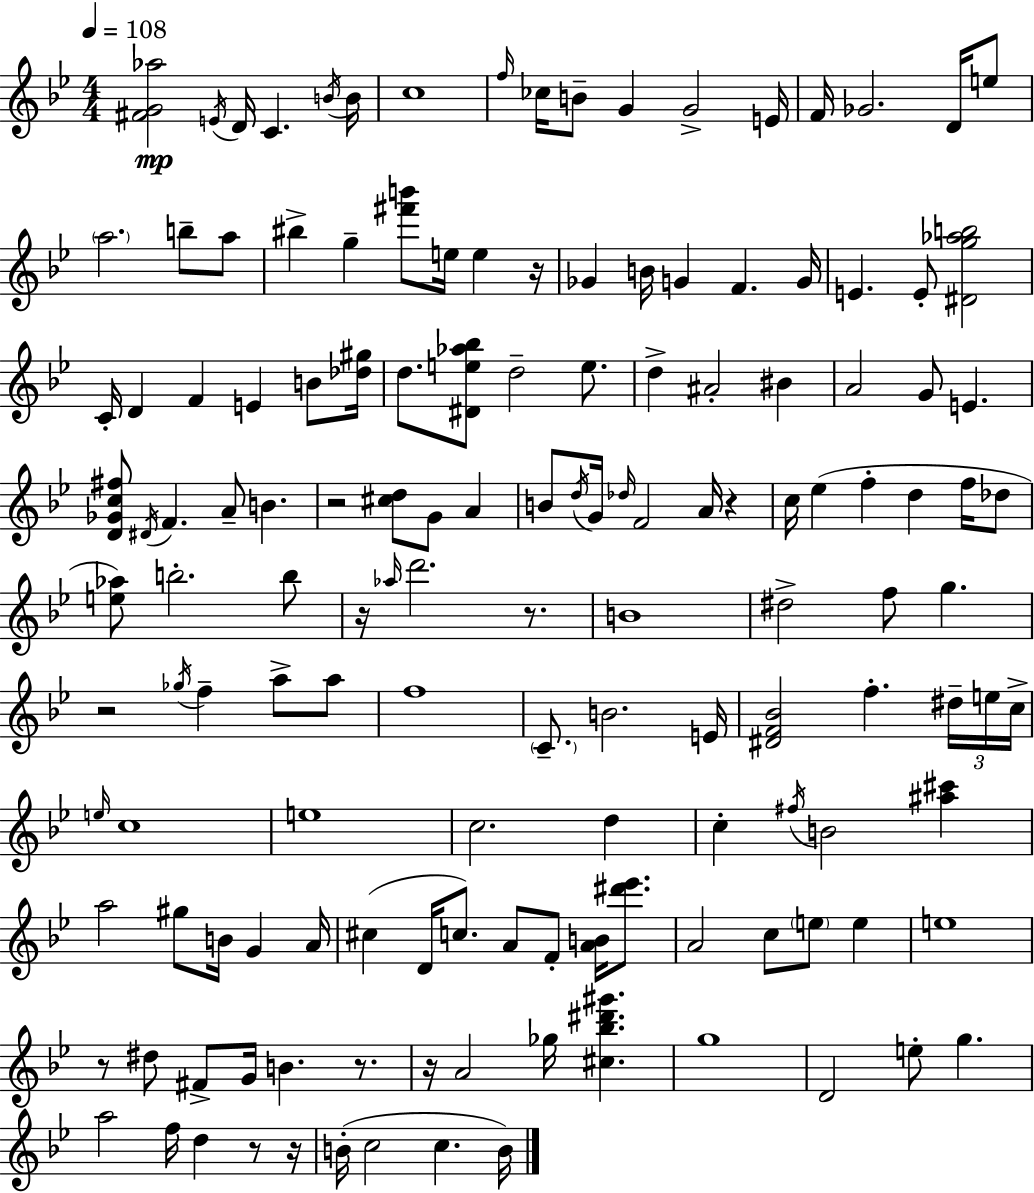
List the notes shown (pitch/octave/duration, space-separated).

[F#4,G4,Ab5]/h {E4/s} D4/s C4/q. {B4/s} B4/s C5/w {F5/s} Cb5/s B4/e G4/q G4/h E4/s F4/s Gb4/h. D4/s E5/e A5/h. B5/e A5/e B#5/q G5/q [F#6,B6]/e E5/s E5/q R/s Gb4/q B4/s G4/q F4/q. G4/s E4/q. E4/e [D#4,G5,Ab5,B5]/h C4/s D4/q F4/q E4/q B4/e [Db5,G#5]/s D5/e. [D#4,E5,Ab5,Bb5]/e D5/h E5/e. D5/q A#4/h B#4/q A4/h G4/e E4/q. [D4,Gb4,C5,F#5]/e {D#4/s} F4/q. A4/e B4/q. R/h [C#5,D5]/e G4/e A4/q B4/e {D5/s} G4/s {Db5/s} F4/h A4/s R/q C5/s Eb5/q F5/q D5/q F5/s Db5/e [E5,Ab5]/e B5/h. B5/e R/s {Ab5/s} D6/h. R/e. B4/w D#5/h F5/e G5/q. R/h {Gb5/s} F5/q A5/e A5/e F5/w C4/e. B4/h. E4/s [D#4,F4,Bb4]/h F5/q. 3(D#5/s E5/s C5/s) {E5/s} C5/w E5/w C5/h. D5/q C5/q {F#5/s} B4/h [A#5,C#6]/q A5/h G#5/e B4/s G4/q A4/s C#5/q D4/s C5/e. A4/e F4/e [A4,B4]/s [D#6,Eb6]/e. A4/h C5/e E5/e E5/q E5/w R/e D#5/e F#4/e G4/s B4/q. R/e. R/s A4/h Gb5/s [C#5,Bb5,D#6,G#6]/q. G5/w D4/h E5/e G5/q. A5/h F5/s D5/q R/e R/s B4/s C5/h C5/q. B4/s